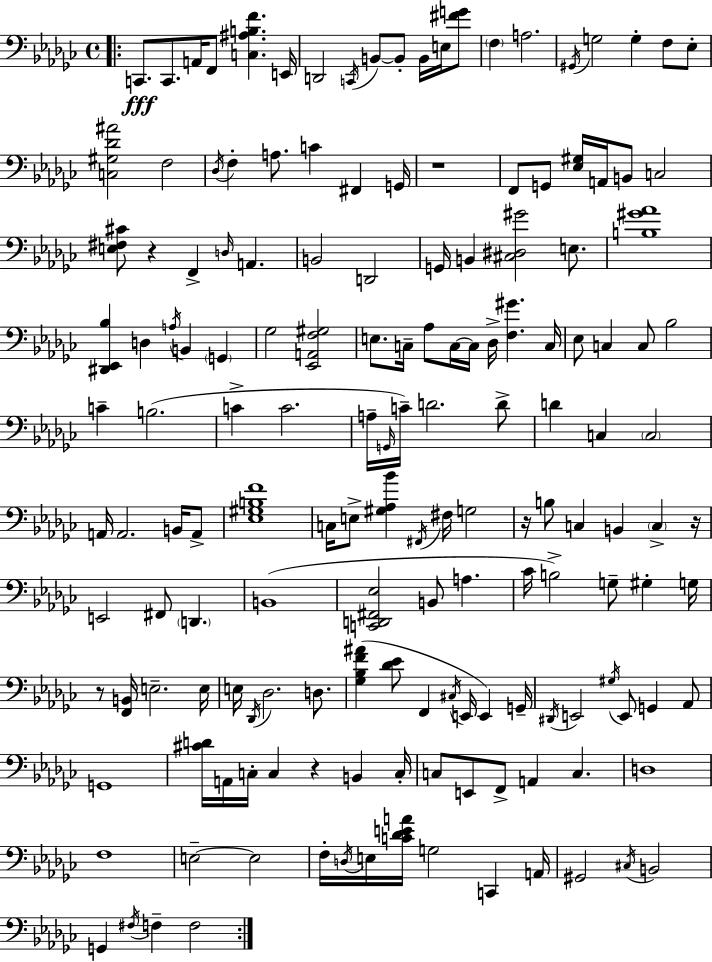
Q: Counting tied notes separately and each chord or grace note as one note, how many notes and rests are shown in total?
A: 159